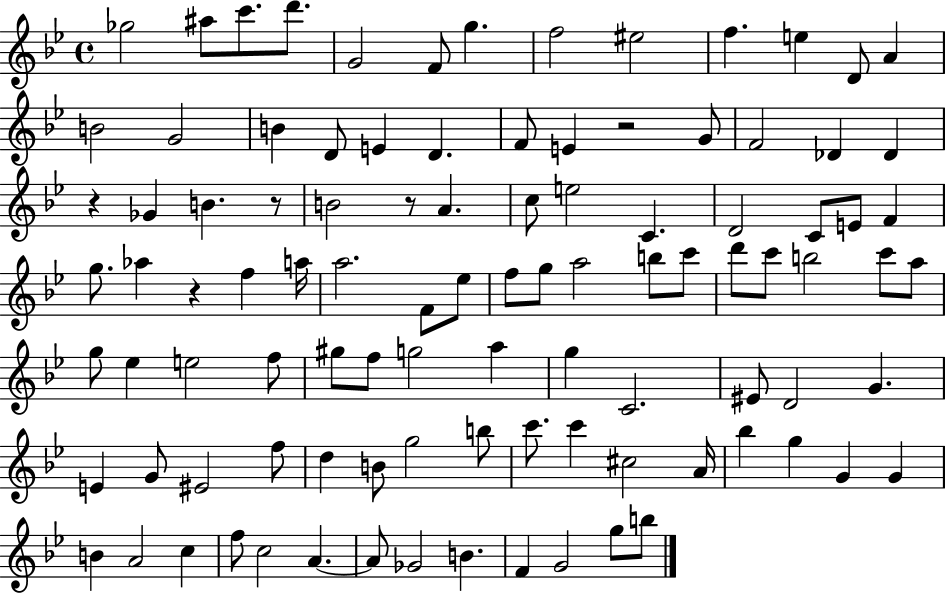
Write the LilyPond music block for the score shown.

{
  \clef treble
  \time 4/4
  \defaultTimeSignature
  \key bes \major
  ges''2 ais''8 c'''8. d'''8. | g'2 f'8 g''4. | f''2 eis''2 | f''4. e''4 d'8 a'4 | \break b'2 g'2 | b'4 d'8 e'4 d'4. | f'8 e'4 r2 g'8 | f'2 des'4 des'4 | \break r4 ges'4 b'4. r8 | b'2 r8 a'4. | c''8 e''2 c'4. | d'2 c'8 e'8 f'4 | \break g''8. aes''4 r4 f''4 a''16 | a''2. f'8 ees''8 | f''8 g''8 a''2 b''8 c'''8 | d'''8 c'''8 b''2 c'''8 a''8 | \break g''8 ees''4 e''2 f''8 | gis''8 f''8 g''2 a''4 | g''4 c'2. | eis'8 d'2 g'4. | \break e'4 g'8 eis'2 f''8 | d''4 b'8 g''2 b''8 | c'''8. c'''4 cis''2 a'16 | bes''4 g''4 g'4 g'4 | \break b'4 a'2 c''4 | f''8 c''2 a'4.~ | a'8 ges'2 b'4. | f'4 g'2 g''8 b''8 | \break \bar "|."
}